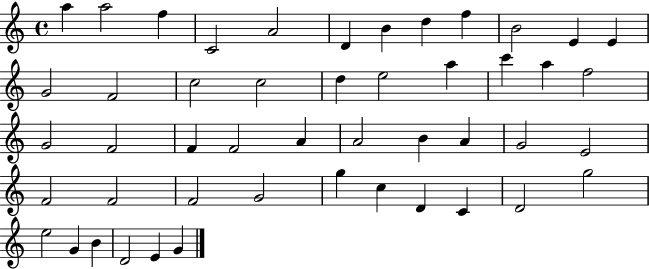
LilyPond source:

{
  \clef treble
  \time 4/4
  \defaultTimeSignature
  \key c \major
  a''4 a''2 f''4 | c'2 a'2 | d'4 b'4 d''4 f''4 | b'2 e'4 e'4 | \break g'2 f'2 | c''2 c''2 | d''4 e''2 a''4 | c'''4 a''4 f''2 | \break g'2 f'2 | f'4 f'2 a'4 | a'2 b'4 a'4 | g'2 e'2 | \break f'2 f'2 | f'2 g'2 | g''4 c''4 d'4 c'4 | d'2 g''2 | \break e''2 g'4 b'4 | d'2 e'4 g'4 | \bar "|."
}